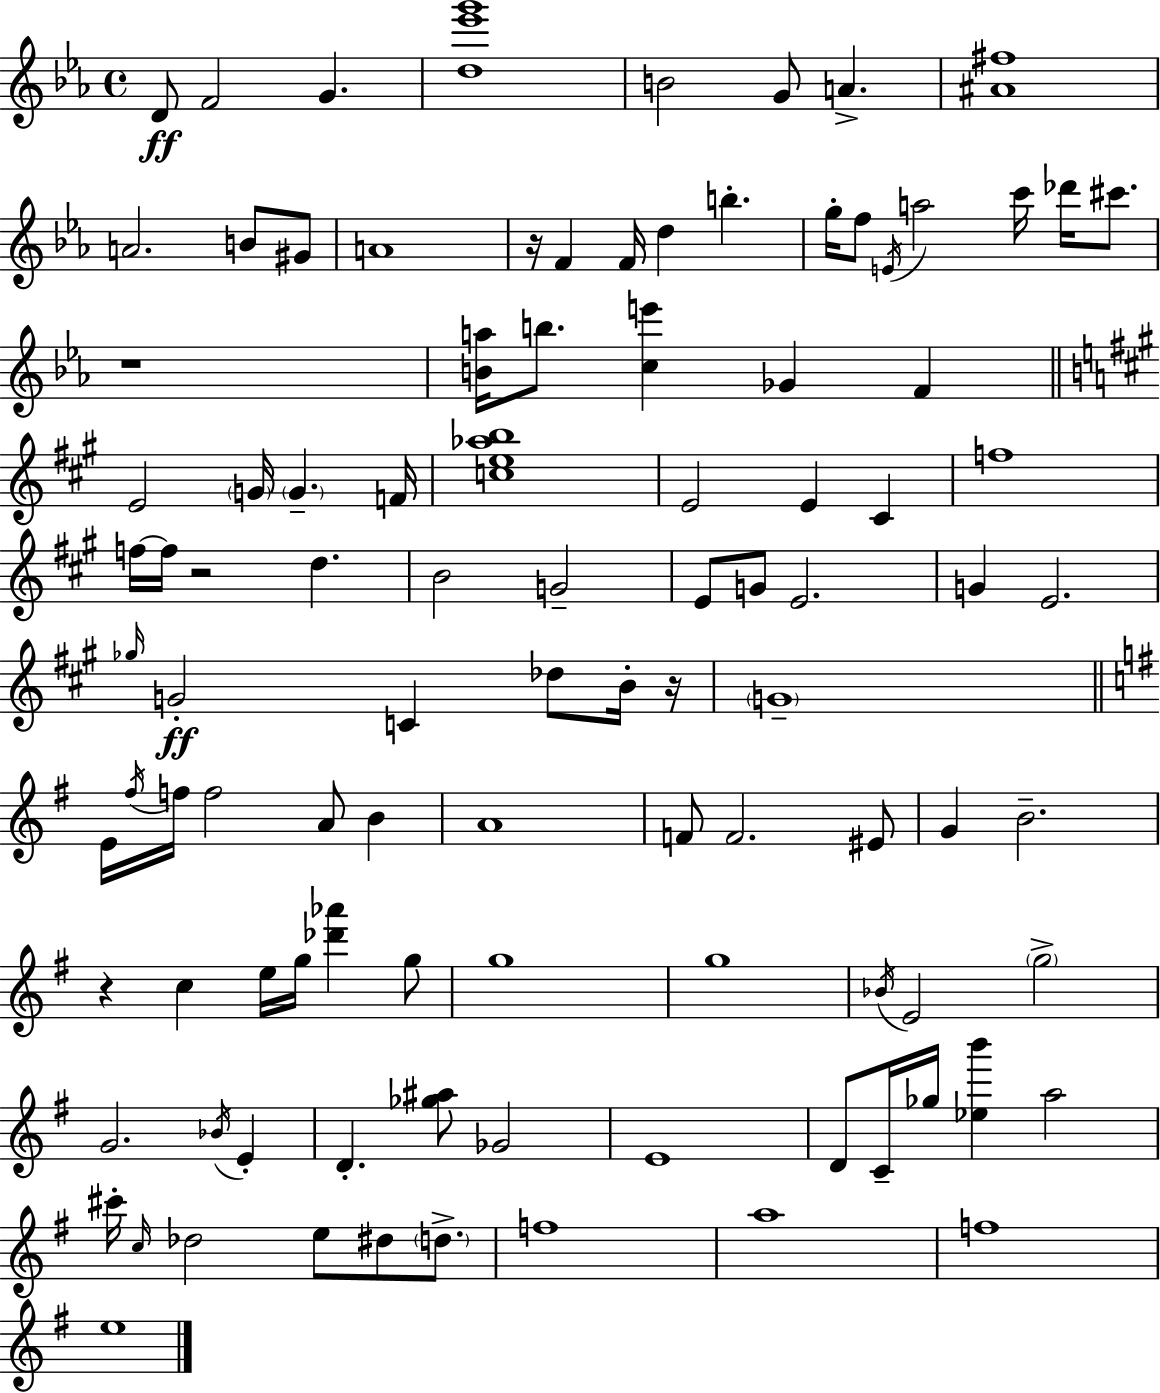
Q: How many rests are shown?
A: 5